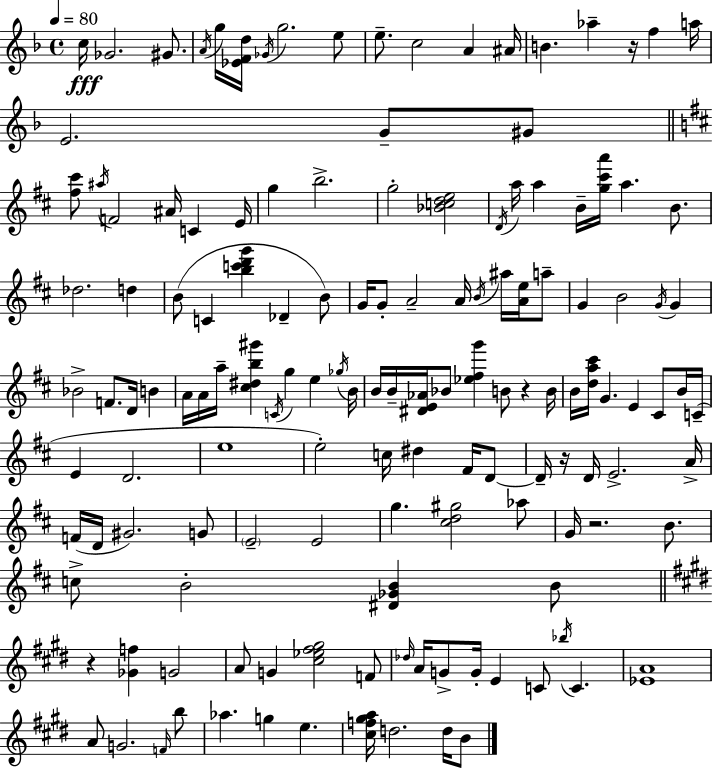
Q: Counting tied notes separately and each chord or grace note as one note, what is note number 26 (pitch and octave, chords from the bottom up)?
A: E4